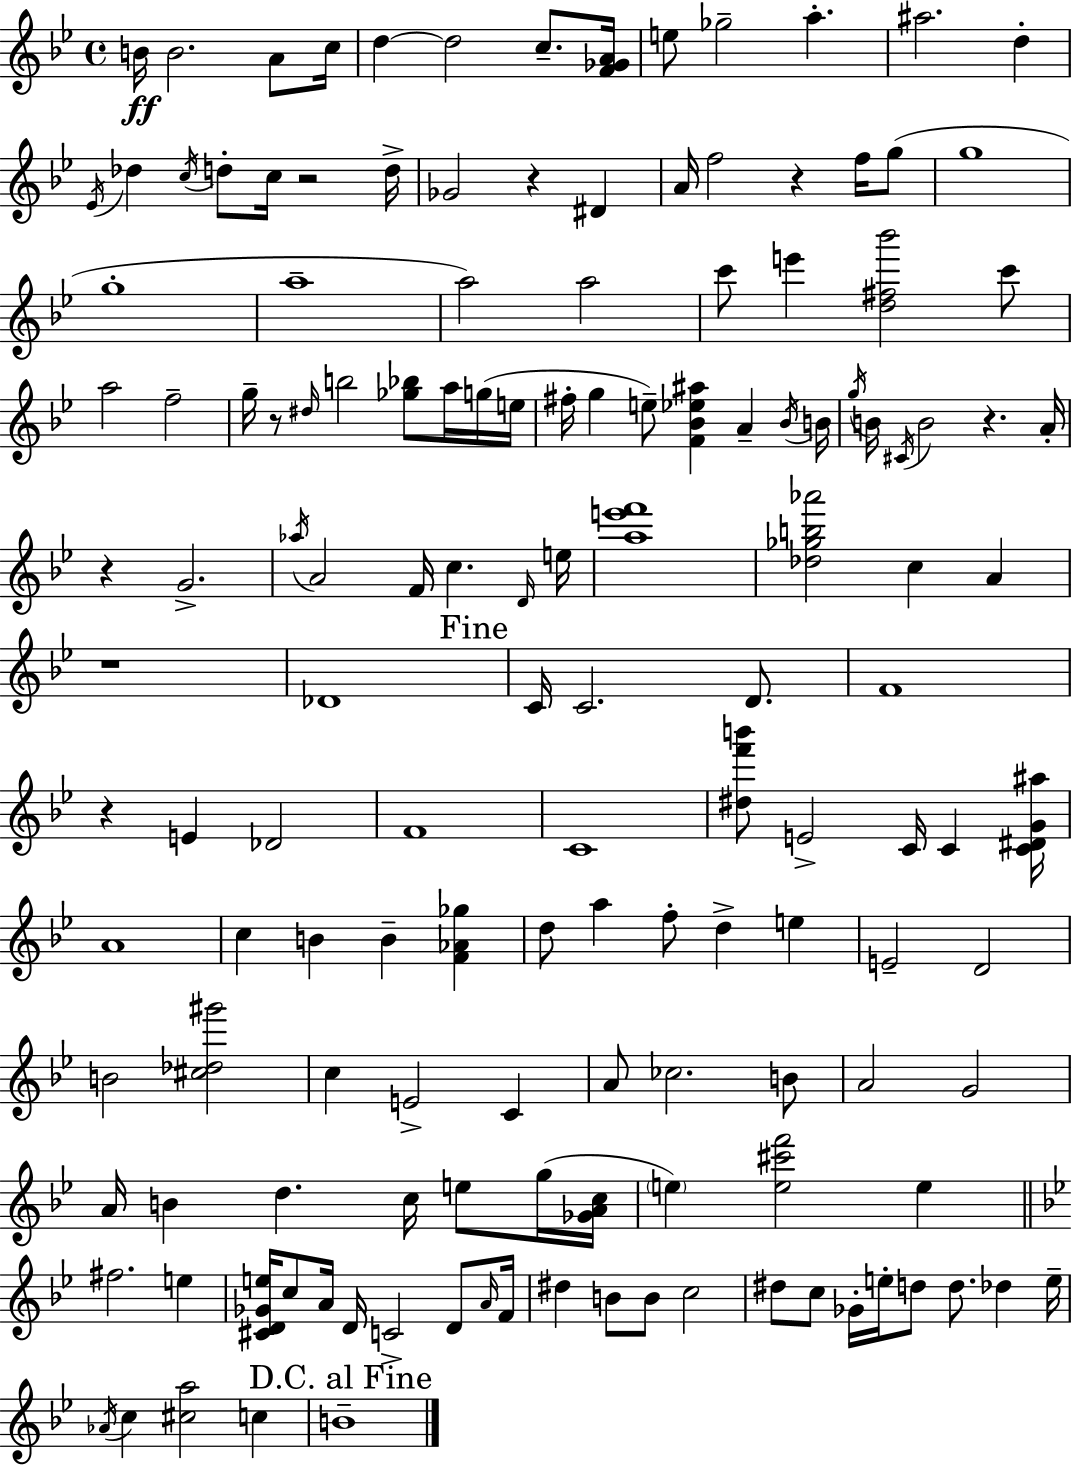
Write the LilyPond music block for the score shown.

{
  \clef treble
  \time 4/4
  \defaultTimeSignature
  \key bes \major
  b'16\ff b'2. a'8 c''16 | d''4~ d''2 c''8.-- <f' ges' a'>16 | e''8 ges''2-- a''4.-. | ais''2. d''4-. | \break \acciaccatura { ees'16 } des''4 \acciaccatura { c''16 } d''8-. c''16 r2 d''16-> | ges'2 r4 dis'4 | a'16 f''2 r4 f''16 g''8( | g''1 | \break g''1-. | a''1-- | a''2) a''2 | c'''8 e'''4 <d'' fis'' bes'''>2 c'''8 | \break a''2 f''2-- | g''16-- r8 \grace { dis''16 } b''2 <ges'' bes''>8 a''16 g''16( e''16 | fis''16-. g''4 e''8--) <f' bes' ees'' ais''>4 a'4-- \acciaccatura { bes'16 } b'16 | \acciaccatura { g''16 } b'16 \acciaccatura { cis'16 } b'2 r4. a'16-. | \break r4 g'2.-> | \acciaccatura { aes''16 } a'2 f'16 c''4. \grace { d'16 } e''16 | <a'' e''' f'''>1 | <des'' ges'' b'' aes'''>2 c''4 a'4 | \break r1 | des'1 | \once \override Score.RehearsalMark.break-visibility = #begin-of-line-invisible \once \override Score.RehearsalMark.self-alignment-X = #RIGHT \mark "Fine" c'16 c'2. d'8. | f'1 | \break r4 e'4 des'2 | f'1 | c'1 | <dis'' f''' b'''>8 e'2-> c'16 c'4 <c' dis' g' ais''>16 | \break a'1 | c''4 b'4 b'4-- <f' aes' ges''>4 | d''8 a''4 f''8-. d''4-> e''4 | e'2-- d'2 | \break b'2 <cis'' des'' gis'''>2 | c''4 e'2-> c'4 | a'8 ces''2. b'8 | a'2 g'2 | \break a'16 b'4 d''4. c''16 e''8 g''16( <ges' a' c''>16 | \parenthesize e''4) <e'' cis''' f'''>2 e''4 | \bar "||" \break \key g \minor fis''2. e''4 | <cis' d' ges' e''>16 c''8 a'16 d'16 c'2-> d'8 \grace { a'16 } f'16 | dis''4 b'8 b'8 c''2 | dis''8 c''8 ges'16-. e''16-. d''8 d''8. des''4 e''16-- | \break \acciaccatura { aes'16 } c''4 <cis'' a''>2 c''4 | b'1-- | \once \override Score.RehearsalMark.break-visibility = #begin-of-line-invisible \once \override Score.RehearsalMark.self-alignment-X = #RIGHT \mark "D.C. al Fine" \bar "|."
}